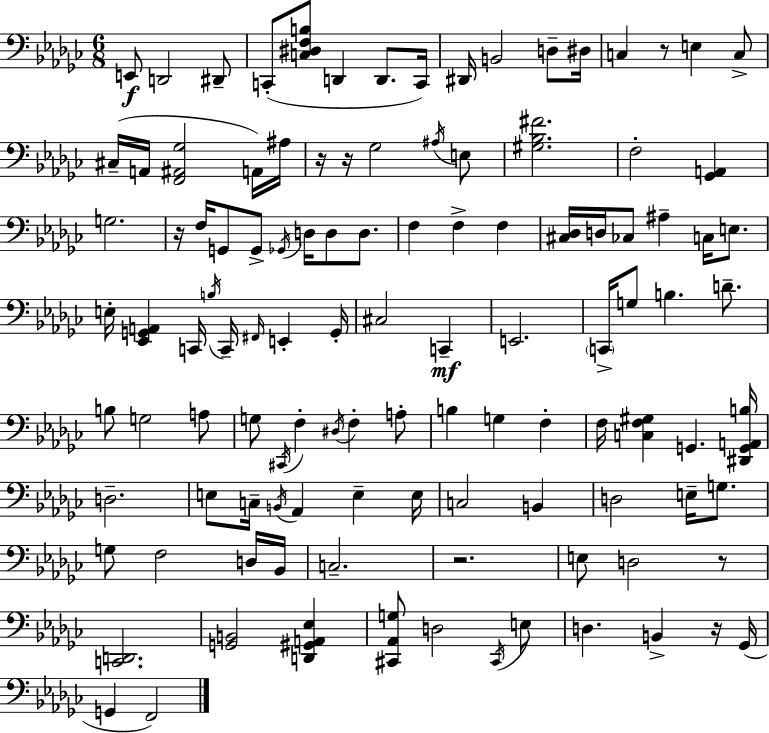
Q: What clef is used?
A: bass